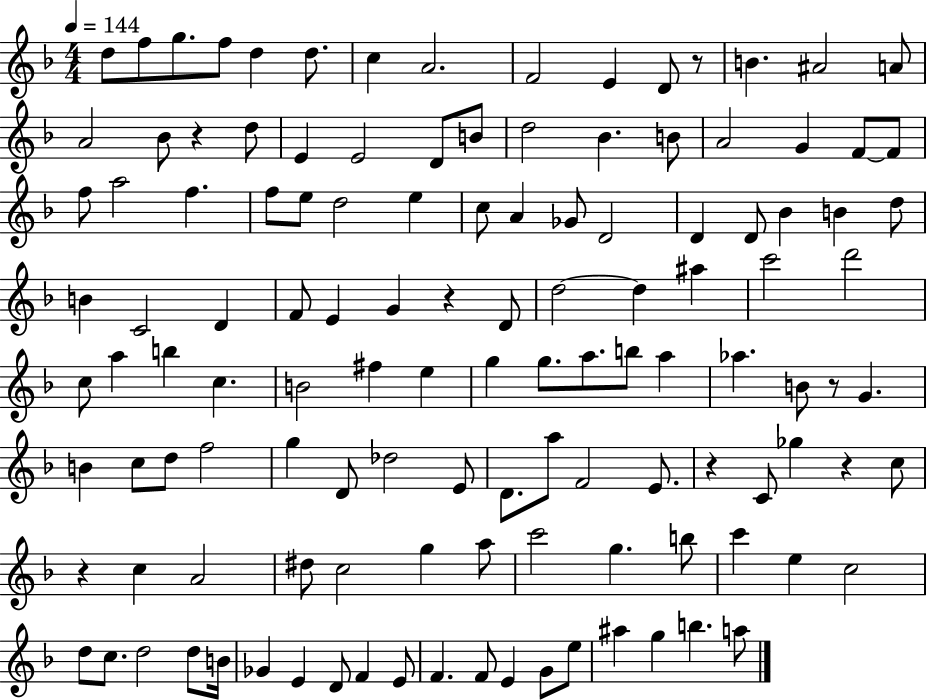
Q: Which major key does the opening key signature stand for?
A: F major